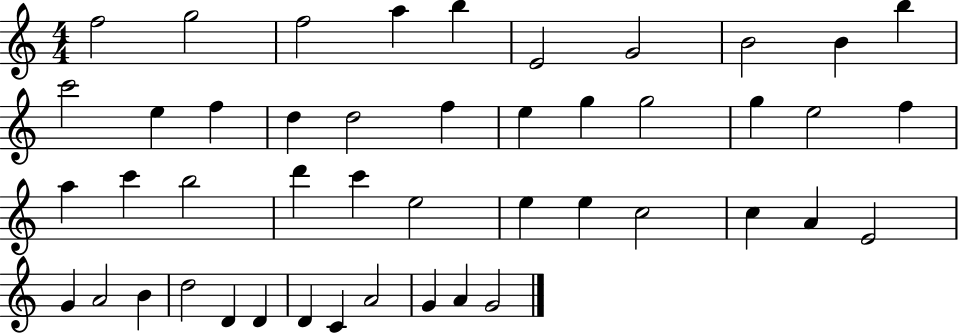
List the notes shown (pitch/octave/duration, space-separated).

F5/h G5/h F5/h A5/q B5/q E4/h G4/h B4/h B4/q B5/q C6/h E5/q F5/q D5/q D5/h F5/q E5/q G5/q G5/h G5/q E5/h F5/q A5/q C6/q B5/h D6/q C6/q E5/h E5/q E5/q C5/h C5/q A4/q E4/h G4/q A4/h B4/q D5/h D4/q D4/q D4/q C4/q A4/h G4/q A4/q G4/h